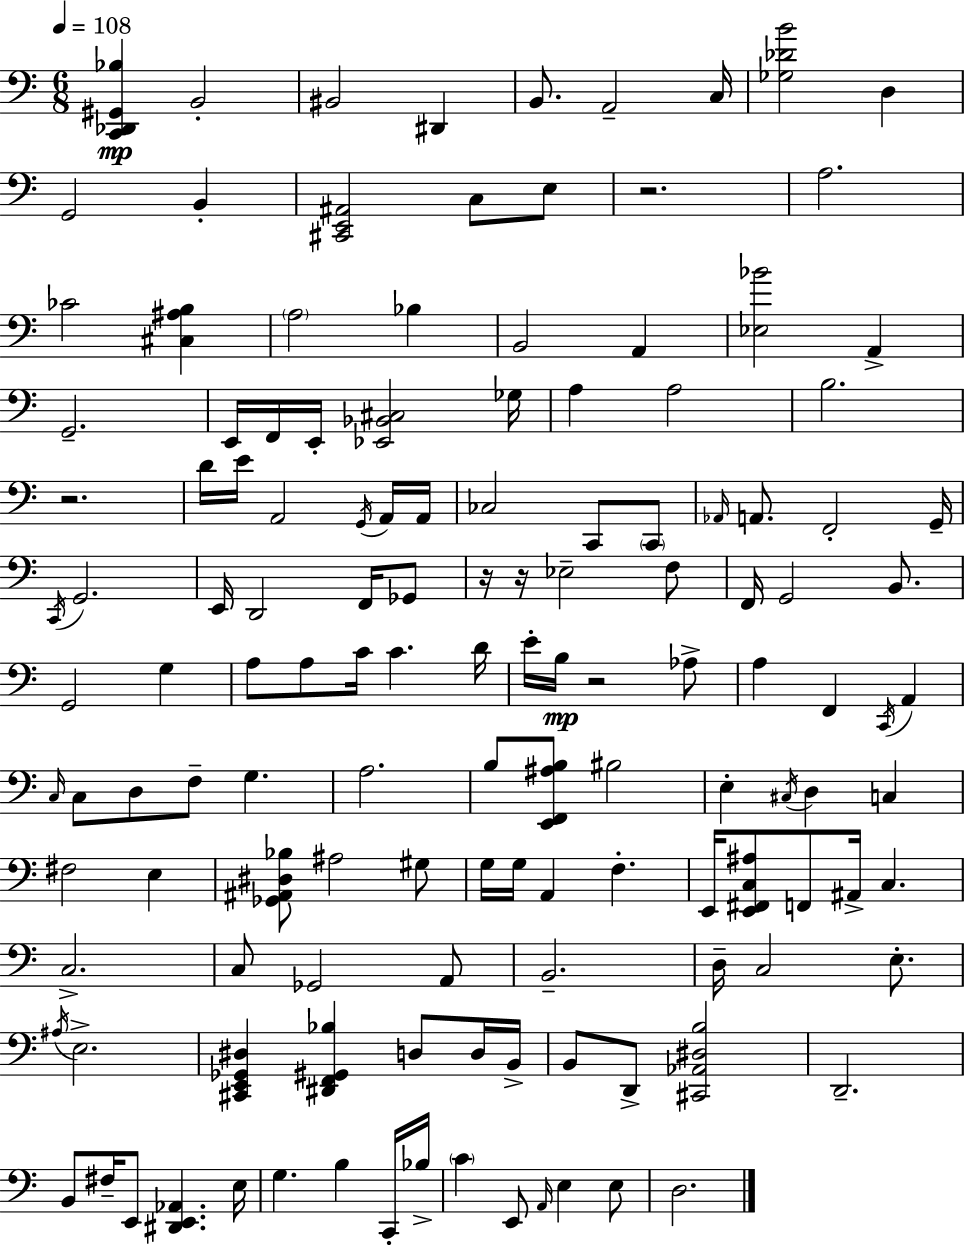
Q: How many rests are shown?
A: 5